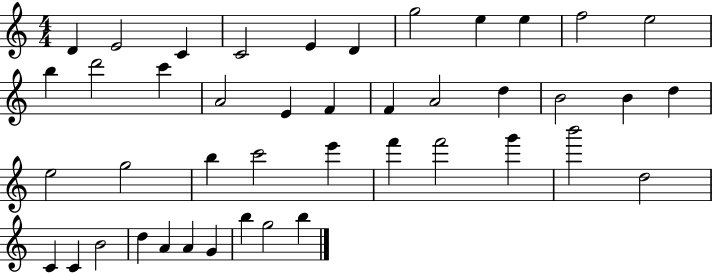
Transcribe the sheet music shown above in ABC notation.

X:1
T:
M:4/4
L:1/8
K:C
D2 E4 C2 | C4 E2 D2 | g4 e2 e2 | f4 e4 |
b2 d'4 c'2 | A4 E2 F2 | F2 A4 d2 | B4 B2 d2 |
e4 g4 | b2 c'4 e'2 | f'2 f'4 g'2 | b'4 d4 |
C2 C2 B4 | d2 A2 A2 G2 | b2 g4 b2 |]